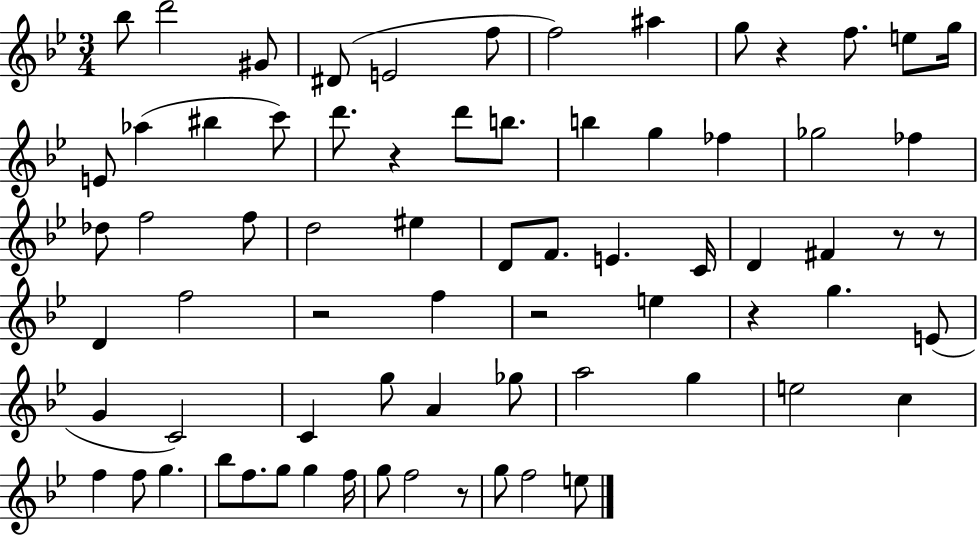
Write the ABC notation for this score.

X:1
T:
M:3/4
L:1/8
K:Bb
b d'4 ^G | (^D =E4 f | f4) ^a2 | g z2 f3/2 =e g/2 |
=E (_a2 ^b2 c') | d'3/2 z2 d' =b3/2 | =b2 g2 _f2 | _g4 _f2 |
_d f4 f | d4 ^e2 | D F3/2 =E3 C/2 | D2 ^F2 z z |
D2 f4 | z4 f2 | z4 =e2 | z2 g3 (=E |
G2 C4) | C2 g A2 _g | a4 g2 | =e4 c2 |
f2 f g3 | b f3/2 g g2 f/2 | g f4 z | g f4 =e |]